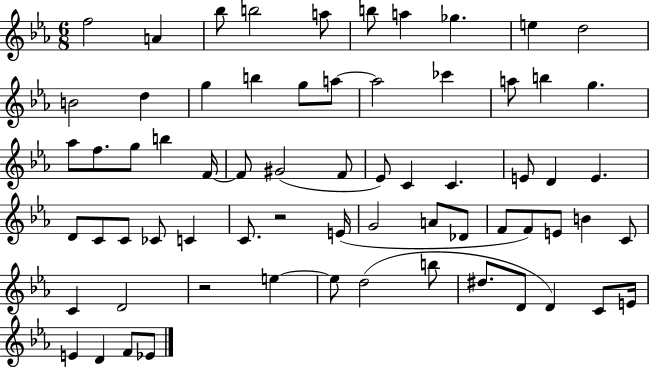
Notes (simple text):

F5/h A4/q Bb5/e B5/h A5/e B5/e A5/q Gb5/q. E5/q D5/h B4/h D5/q G5/q B5/q G5/e A5/e A5/h Cb6/q A5/e B5/q G5/q. Ab5/e F5/e. G5/e B5/q F4/s F4/e G#4/h F4/e Eb4/e C4/q C4/q. E4/e D4/q E4/q. D4/e C4/e C4/e Cb4/e C4/q C4/e. R/h E4/s G4/h A4/e Db4/e F4/e F4/e E4/e B4/q C4/e C4/q D4/h R/h E5/q E5/e D5/h B5/e D#5/e. D4/e D4/q C4/e E4/s E4/q D4/q F4/e Eb4/e